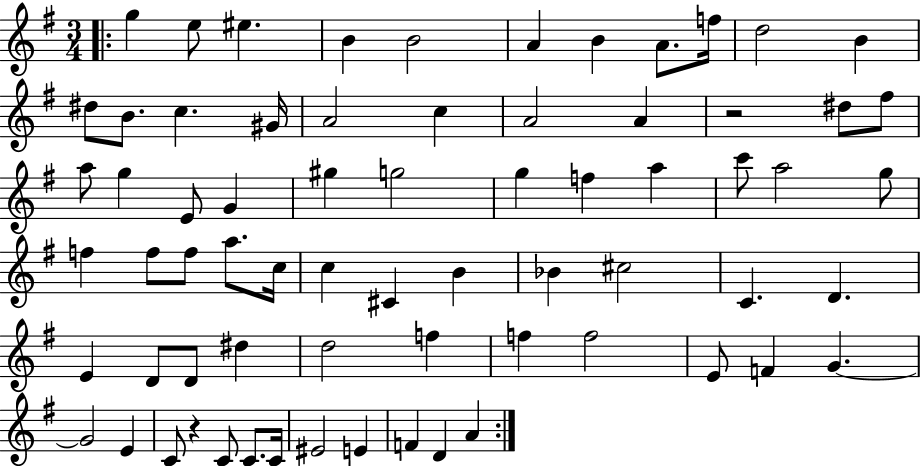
X:1
T:
M:3/4
L:1/8
K:G
|: g2 e ^e3 | B2 B4 | A2 B2 A3/2 =f/2 | d4 B2 |
^d B3/2 c3 ^G/2 | A4 c2 | A4 A2 | z4 ^d f |
a g2 E G2 | ^g2 =g4 | g2 =f2 a2 | c' a4 g |
=f2 =f =f a3/2 c/2 | c2 ^C2 B2 | _B2 ^c4 | C3 D3 |
E2 D D ^d2 | d4 =f2 | =f2 =f4 | E =F2 G3- |
G4 E2 | C z2 C C3/2 C/2 | ^E4 =E2 | =F2 D2 A2 :|